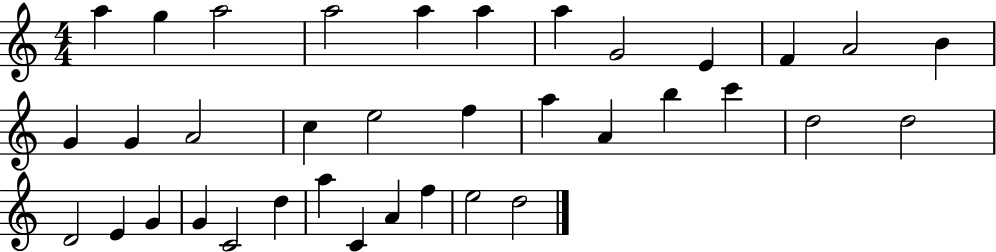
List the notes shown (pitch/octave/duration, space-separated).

A5/q G5/q A5/h A5/h A5/q A5/q A5/q G4/h E4/q F4/q A4/h B4/q G4/q G4/q A4/h C5/q E5/h F5/q A5/q A4/q B5/q C6/q D5/h D5/h D4/h E4/q G4/q G4/q C4/h D5/q A5/q C4/q A4/q F5/q E5/h D5/h